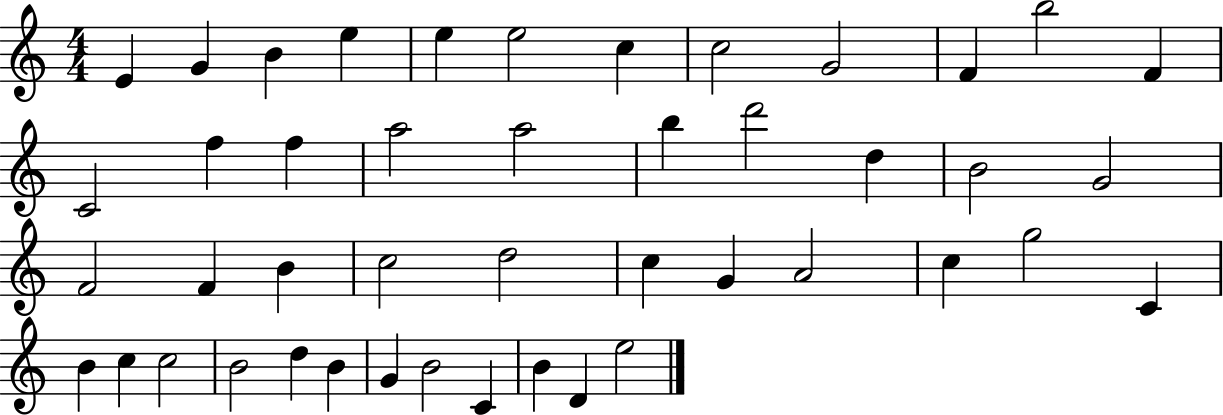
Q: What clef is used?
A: treble